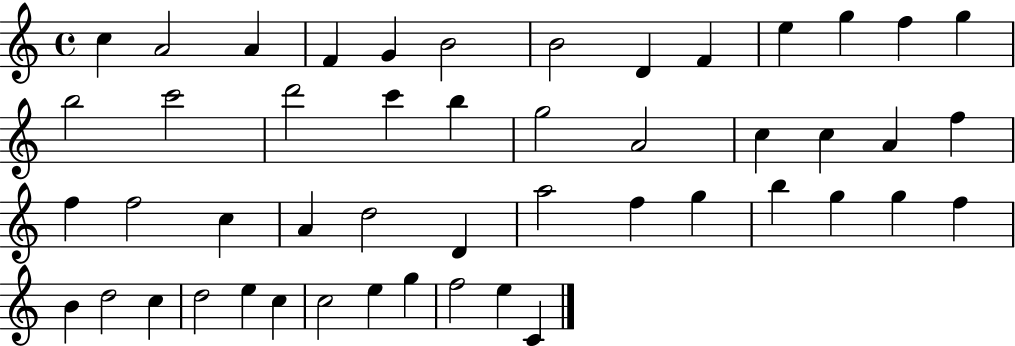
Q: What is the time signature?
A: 4/4